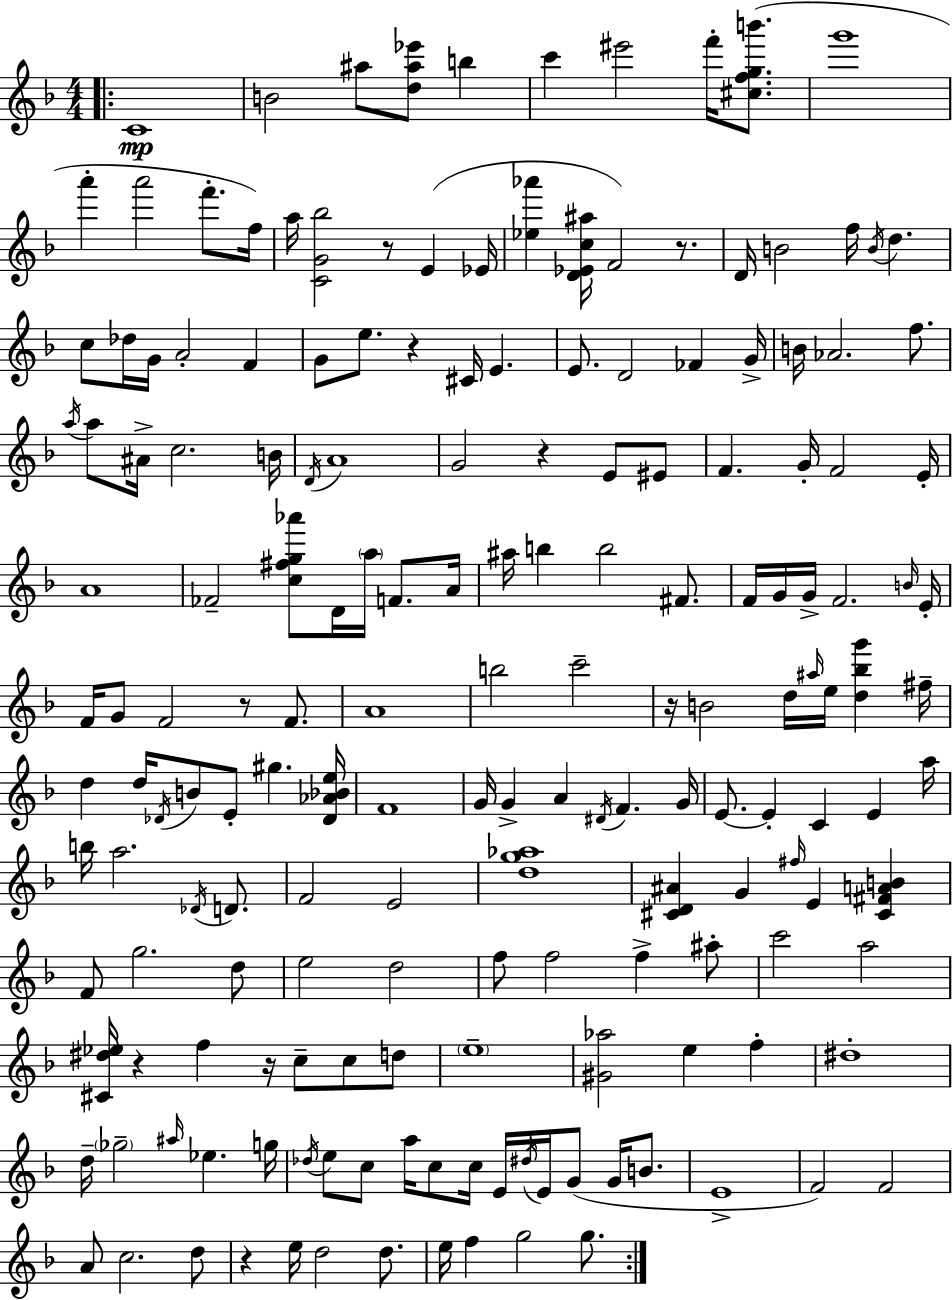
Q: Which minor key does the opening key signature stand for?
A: D minor